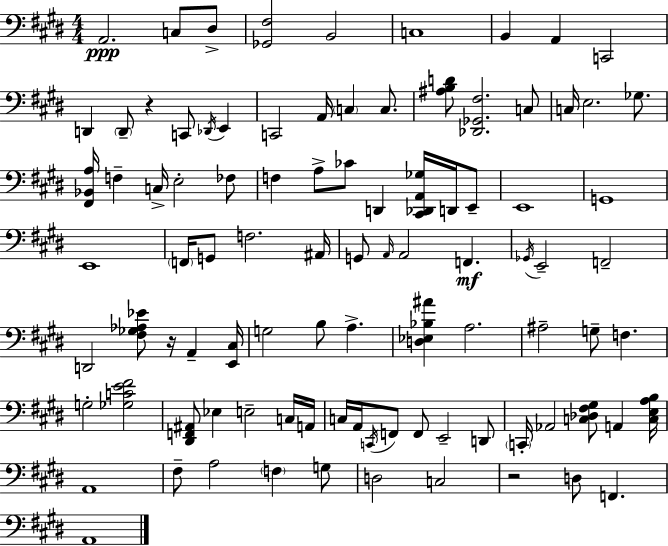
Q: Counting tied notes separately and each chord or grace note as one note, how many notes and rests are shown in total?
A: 94